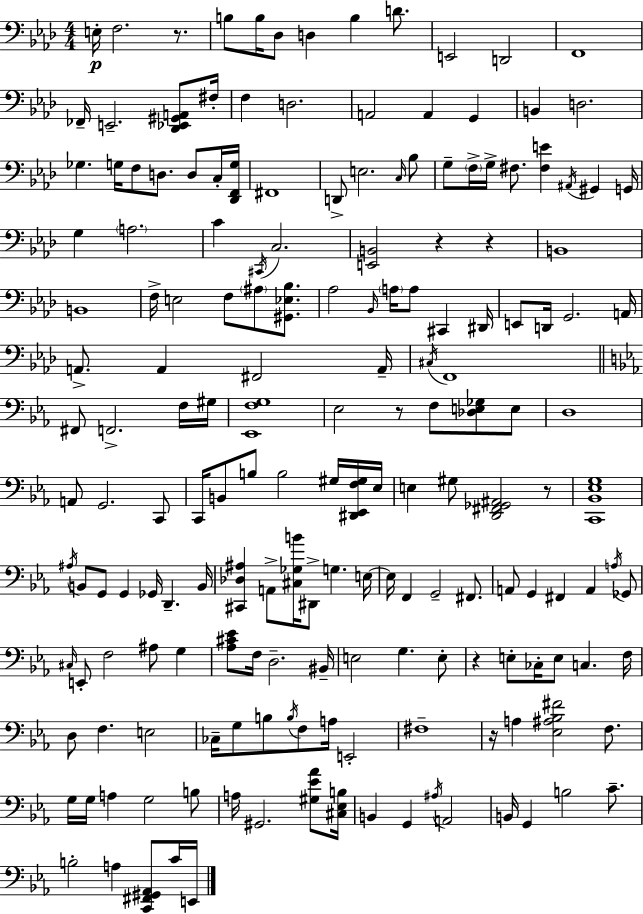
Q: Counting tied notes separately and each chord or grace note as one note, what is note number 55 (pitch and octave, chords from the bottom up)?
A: [G#2,Eb3,Bb3]